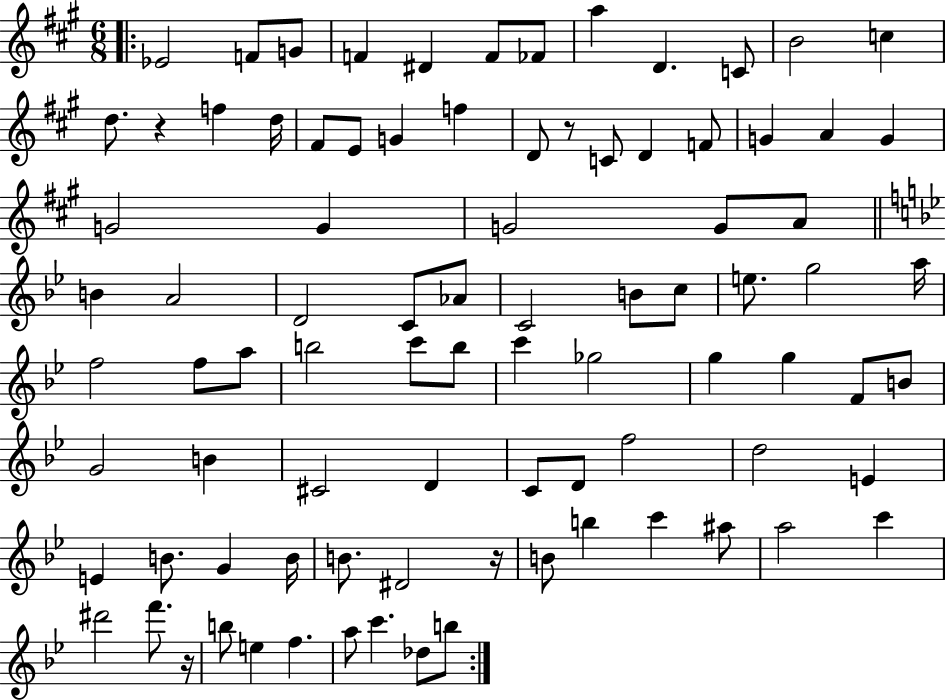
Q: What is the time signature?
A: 6/8